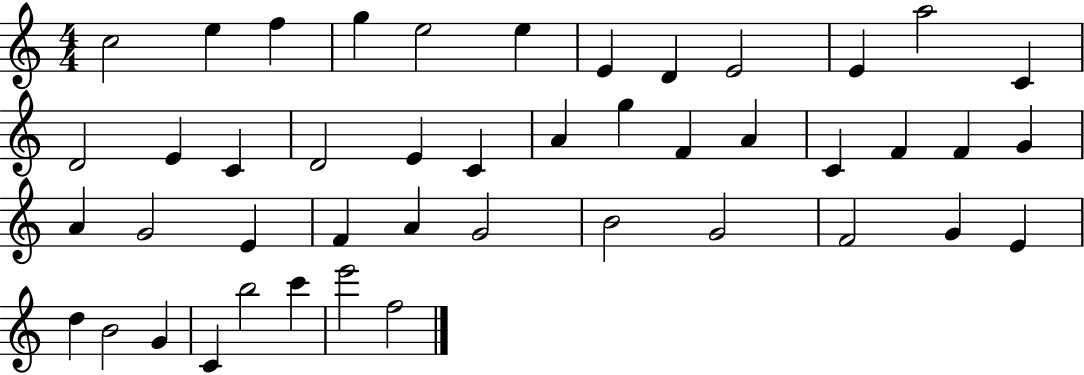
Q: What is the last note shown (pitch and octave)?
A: F5